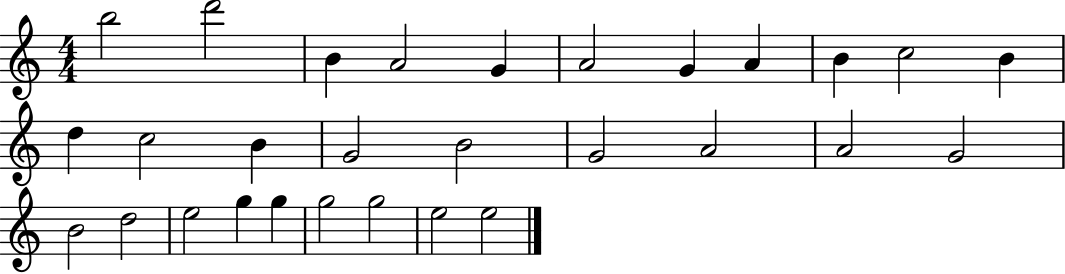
B5/h D6/h B4/q A4/h G4/q A4/h G4/q A4/q B4/q C5/h B4/q D5/q C5/h B4/q G4/h B4/h G4/h A4/h A4/h G4/h B4/h D5/h E5/h G5/q G5/q G5/h G5/h E5/h E5/h